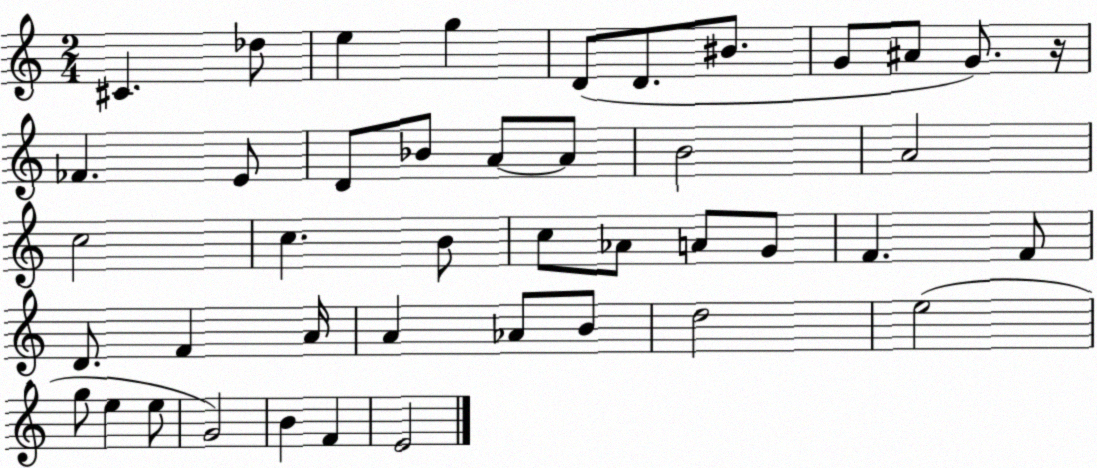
X:1
T:
M:2/4
L:1/8
K:C
^C3 _d | e2 g2 | (D D3/2 ^B3/2 | G ^A G3/2) z/2 |
_F3 E | D _B A- A | B4 | A4 |
c4 | c3 B | c _A =A G | F3 F |
D3/2 F2 A/2 | A2 _A B | d4 | (e4 |
g e2 e | G4) | B2 F2 | E4 |]